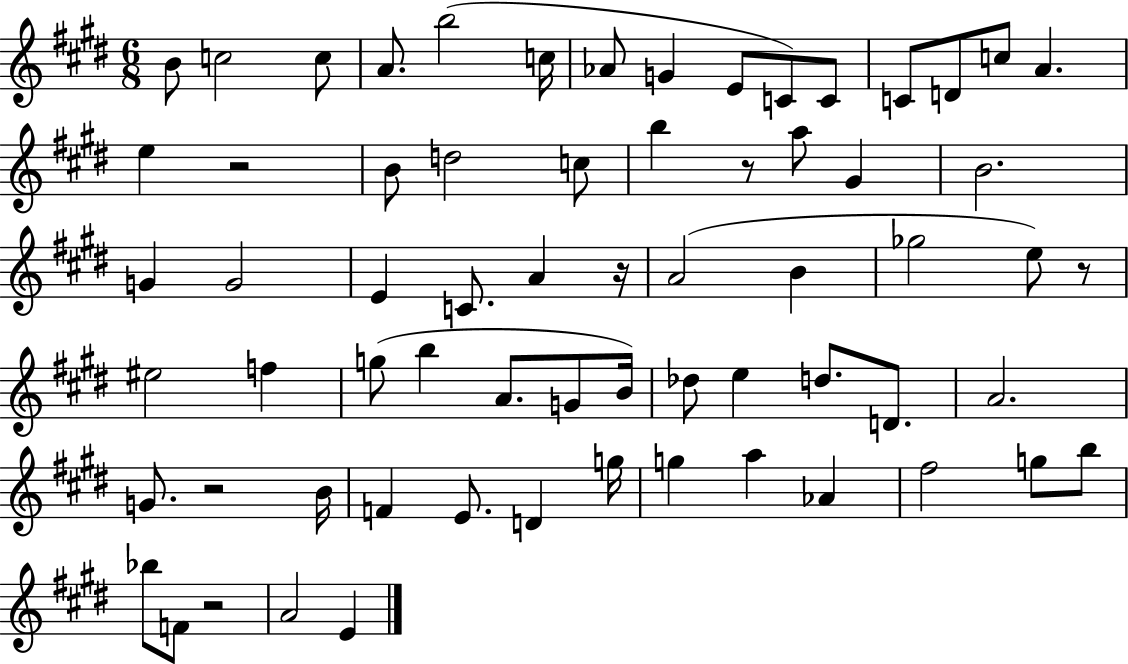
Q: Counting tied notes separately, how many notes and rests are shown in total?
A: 66